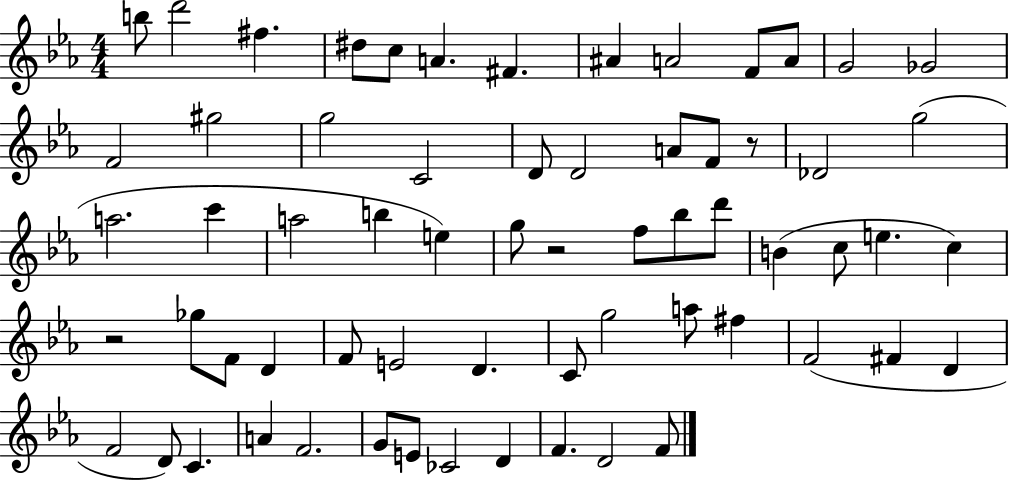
{
  \clef treble
  \numericTimeSignature
  \time 4/4
  \key ees \major
  b''8 d'''2 fis''4. | dis''8 c''8 a'4. fis'4. | ais'4 a'2 f'8 a'8 | g'2 ges'2 | \break f'2 gis''2 | g''2 c'2 | d'8 d'2 a'8 f'8 r8 | des'2 g''2( | \break a''2. c'''4 | a''2 b''4 e''4) | g''8 r2 f''8 bes''8 d'''8 | b'4( c''8 e''4. c''4) | \break r2 ges''8 f'8 d'4 | f'8 e'2 d'4. | c'8 g''2 a''8 fis''4 | f'2( fis'4 d'4 | \break f'2 d'8) c'4. | a'4 f'2. | g'8 e'8 ces'2 d'4 | f'4. d'2 f'8 | \break \bar "|."
}